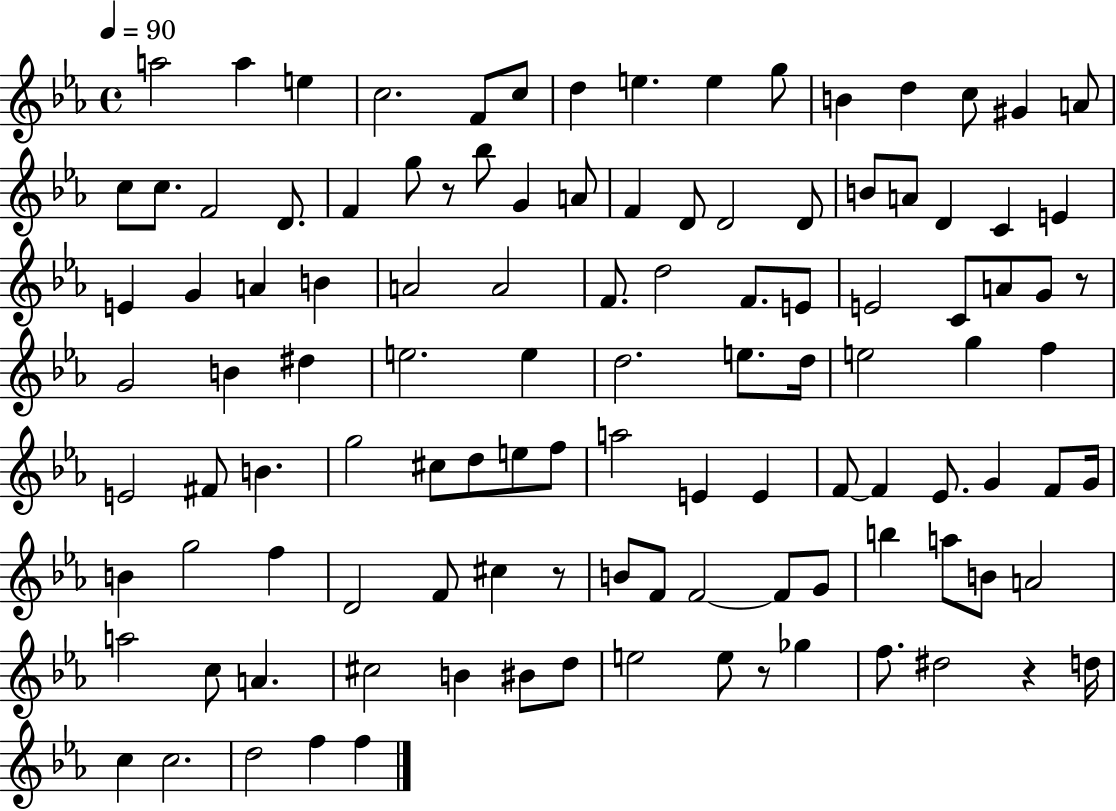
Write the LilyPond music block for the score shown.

{
  \clef treble
  \time 4/4
  \defaultTimeSignature
  \key ees \major
  \tempo 4 = 90
  a''2 a''4 e''4 | c''2. f'8 c''8 | d''4 e''4. e''4 g''8 | b'4 d''4 c''8 gis'4 a'8 | \break c''8 c''8. f'2 d'8. | f'4 g''8 r8 bes''8 g'4 a'8 | f'4 d'8 d'2 d'8 | b'8 a'8 d'4 c'4 e'4 | \break e'4 g'4 a'4 b'4 | a'2 a'2 | f'8. d''2 f'8. e'8 | e'2 c'8 a'8 g'8 r8 | \break g'2 b'4 dis''4 | e''2. e''4 | d''2. e''8. d''16 | e''2 g''4 f''4 | \break e'2 fis'8 b'4. | g''2 cis''8 d''8 e''8 f''8 | a''2 e'4 e'4 | f'8~ f'4 ees'8. g'4 f'8 g'16 | \break b'4 g''2 f''4 | d'2 f'8 cis''4 r8 | b'8 f'8 f'2~ f'8 g'8 | b''4 a''8 b'8 a'2 | \break a''2 c''8 a'4. | cis''2 b'4 bis'8 d''8 | e''2 e''8 r8 ges''4 | f''8. dis''2 r4 d''16 | \break c''4 c''2. | d''2 f''4 f''4 | \bar "|."
}